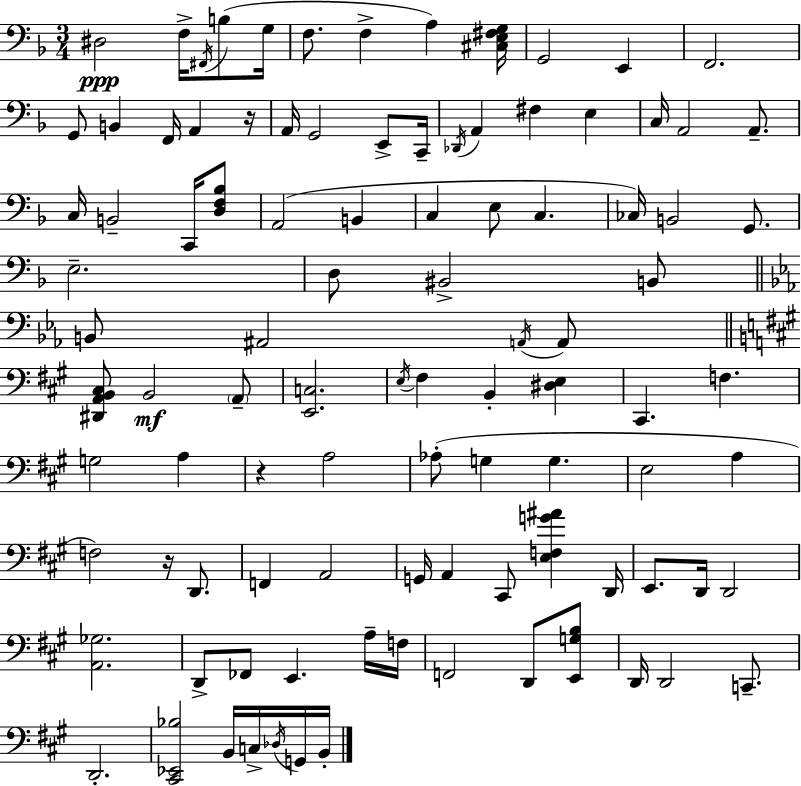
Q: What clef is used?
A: bass